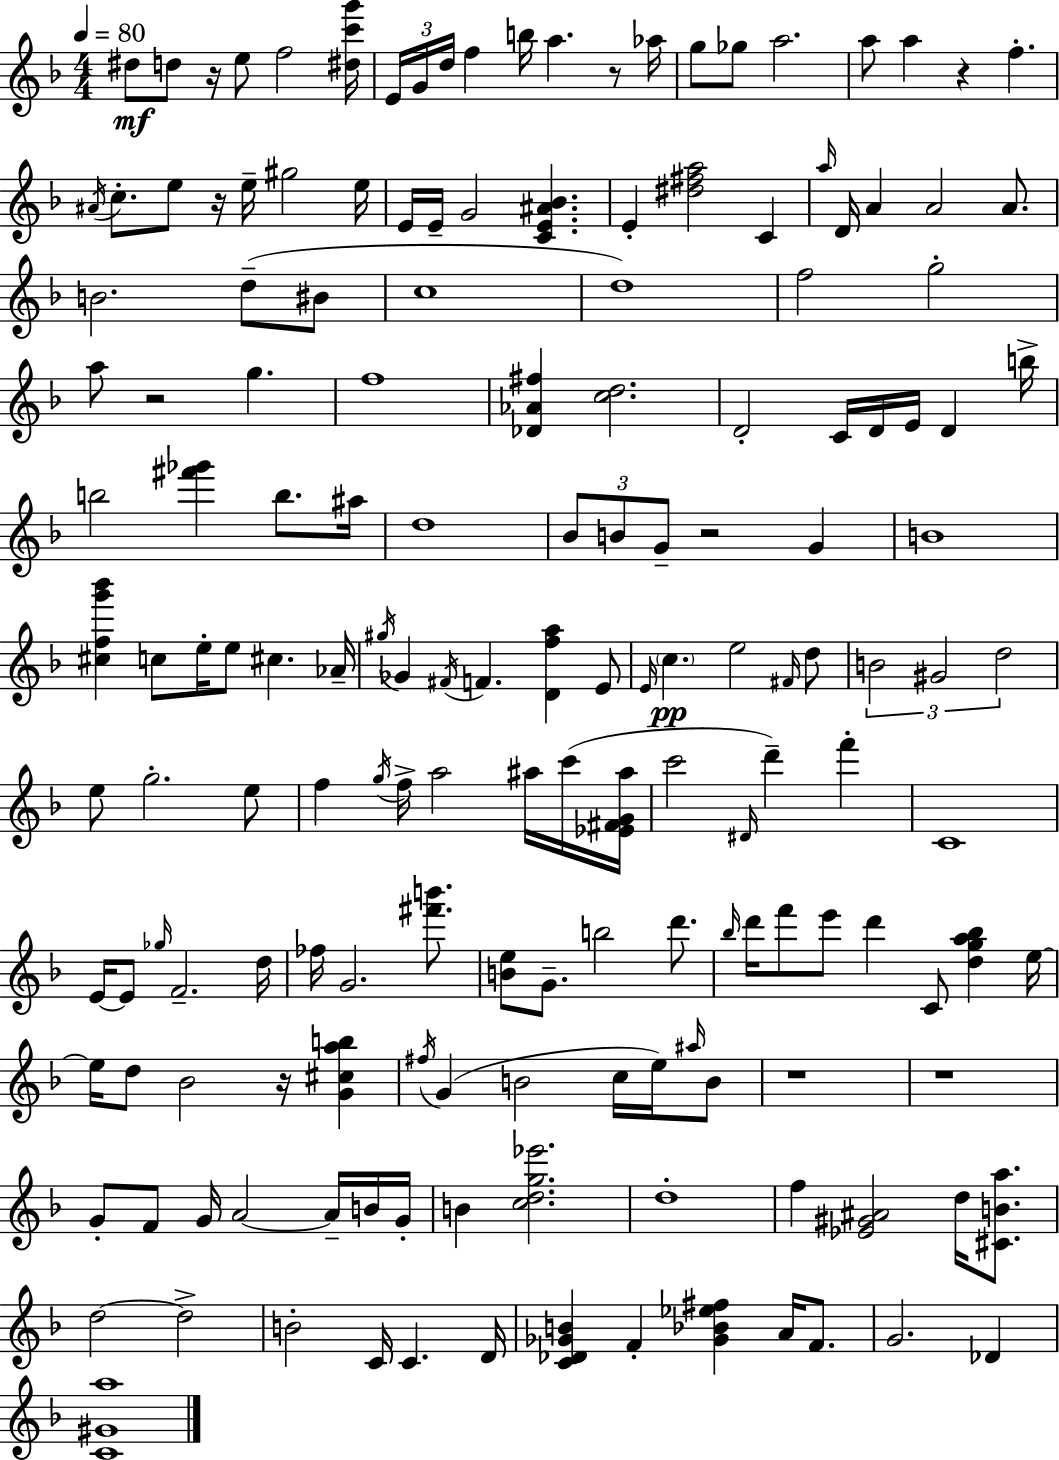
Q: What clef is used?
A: treble